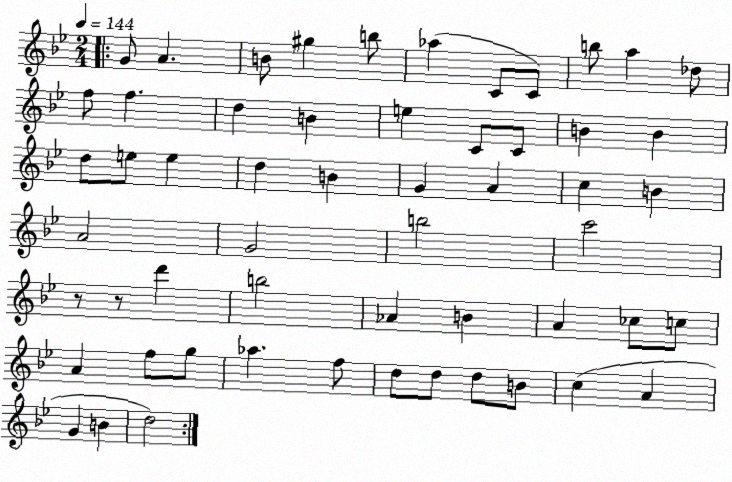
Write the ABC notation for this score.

X:1
T:
M:2/4
L:1/8
Q:1/4=144
K:Bb
|: G A3 | =B ^g2 =b | (_a2 C C) | =b a2 _d |
f f3 | d2 =B2 | =e2 C C | =B2 =B2 |
d =e =e2 | d2 =B2 | G2 A2 | c2 =B2 |
A4 | G4 | =b4 | c'4 |
z z d'2 | =b4 | _A2 =B2 | A2 _c =c |
A2 f g | _a3 f | d d d =B | (c2 A2 |
G2 =B2 | d4) :|